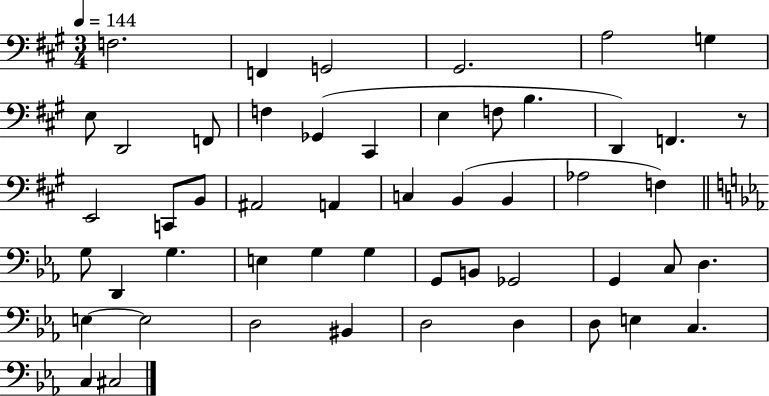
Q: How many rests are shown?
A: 1